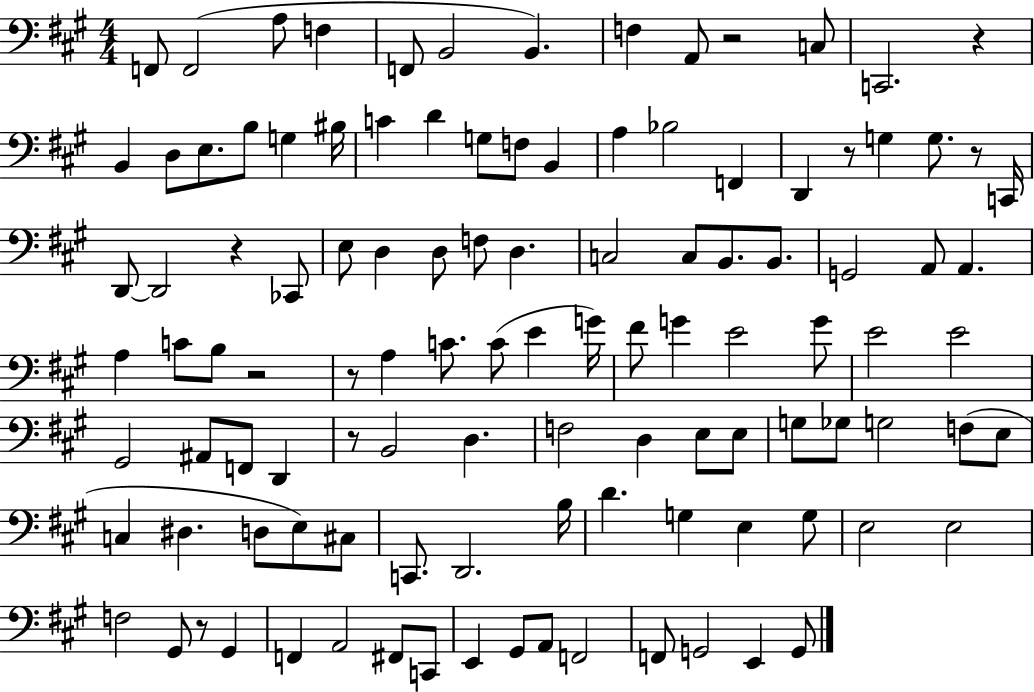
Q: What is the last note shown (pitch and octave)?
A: G2